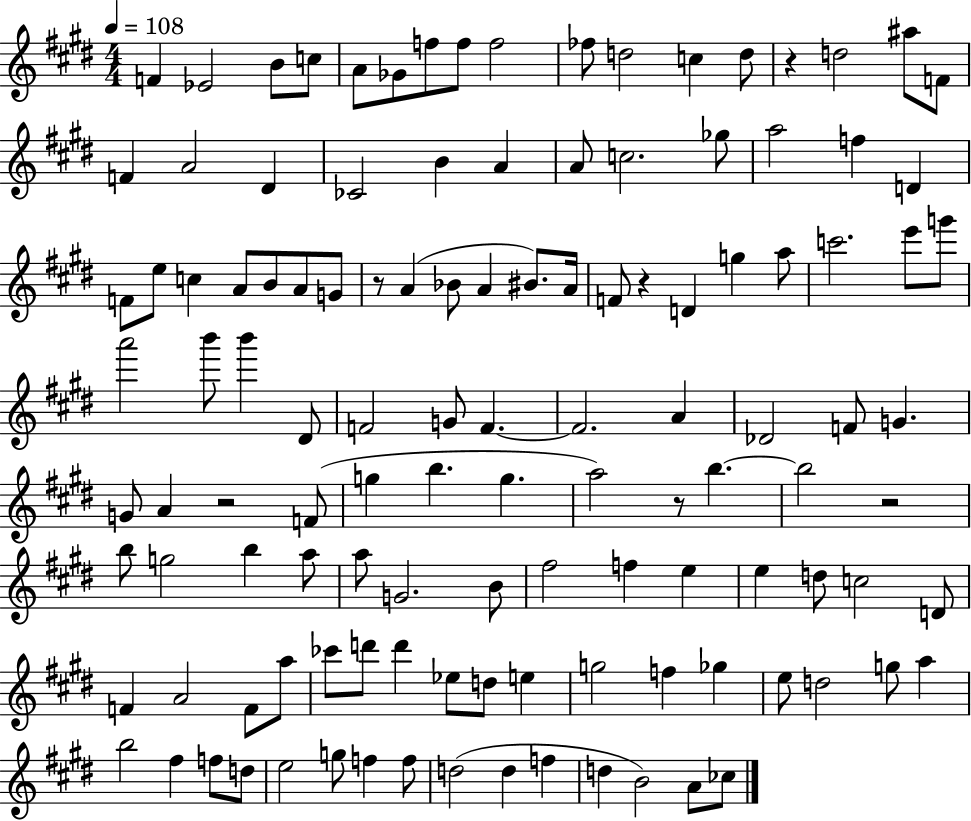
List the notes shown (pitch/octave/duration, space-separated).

F4/q Eb4/h B4/e C5/e A4/e Gb4/e F5/e F5/e F5/h Fb5/e D5/h C5/q D5/e R/q D5/h A#5/e F4/e F4/q A4/h D#4/q Cb4/h B4/q A4/q A4/e C5/h. Gb5/e A5/h F5/q D4/q F4/e E5/e C5/q A4/e B4/e A4/e G4/e R/e A4/q Bb4/e A4/q B#4/e. A4/s F4/e R/q D4/q G5/q A5/e C6/h. E6/e G6/e A6/h B6/e B6/q D#4/e F4/h G4/e F4/q. F4/h. A4/q Db4/h F4/e G4/q. G4/e A4/q R/h F4/e G5/q B5/q. G5/q. A5/h R/e B5/q. B5/h R/h B5/e G5/h B5/q A5/e A5/e G4/h. B4/e F#5/h F5/q E5/q E5/q D5/e C5/h D4/e F4/q A4/h F4/e A5/e Cb6/e D6/e D6/q Eb5/e D5/e E5/q G5/h F5/q Gb5/q E5/e D5/h G5/e A5/q B5/h F#5/q F5/e D5/e E5/h G5/e F5/q F5/e D5/h D5/q F5/q D5/q B4/h A4/e Cb5/e